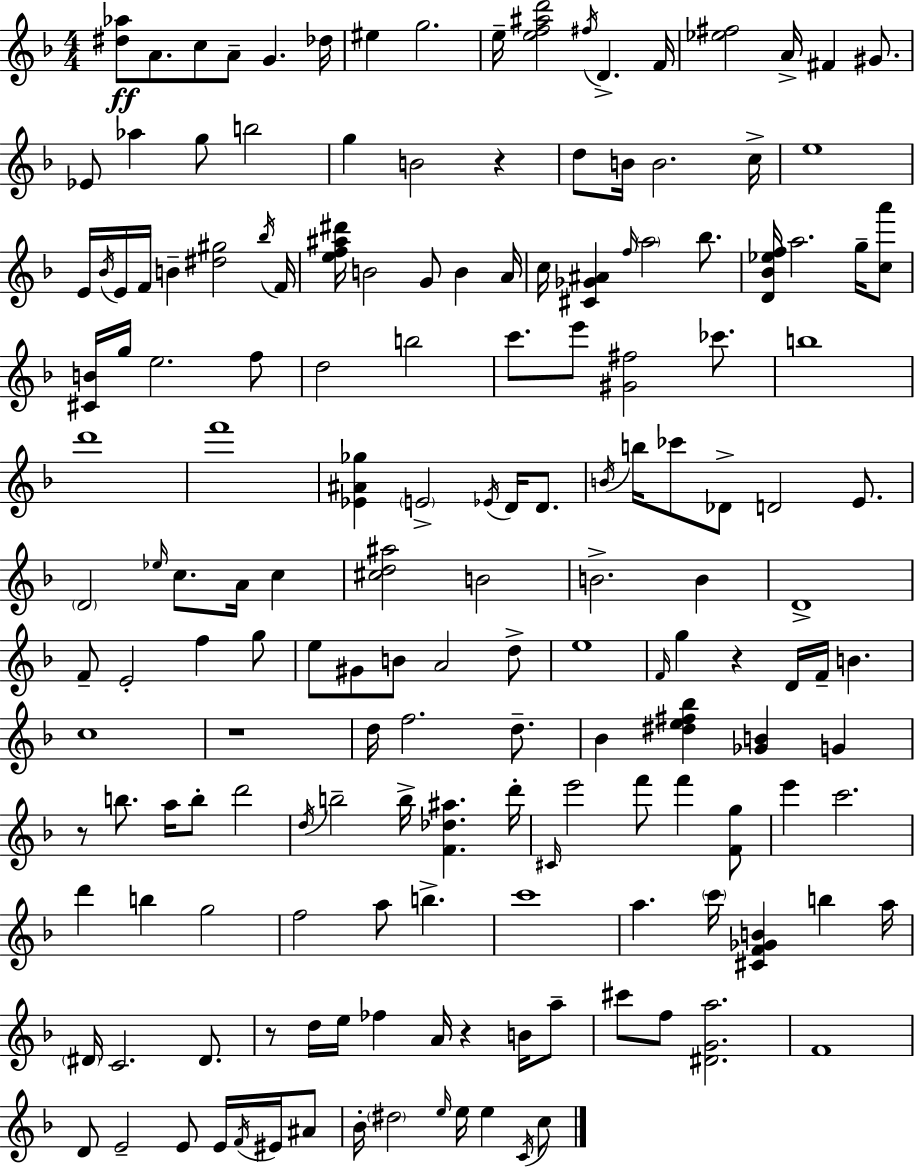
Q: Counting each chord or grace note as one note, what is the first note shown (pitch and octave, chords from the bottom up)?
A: [D#5,Ab5]